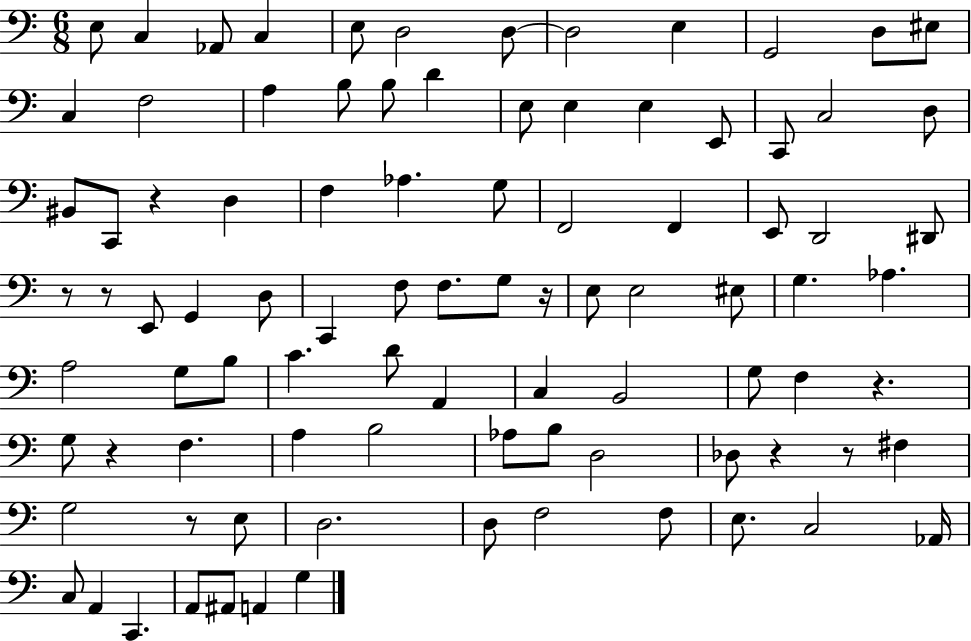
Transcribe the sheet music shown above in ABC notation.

X:1
T:
M:6/8
L:1/8
K:C clef=bass
E, C,2 _A,, C,2 | E, D,4 D,- | D,4 E,2 | G,,4 D, ^E, |
C,2 F,4 | A,2 B, B, D2 | E, E,2 E,2 E,, | C,, C,4 D, |
^B,, C,, z2 D,2 | F,2 _A,3 G, | F,,4 F,,2 | E,, D,,4 ^D,, |
z z E,, G,,2 D, | C,,2 F, F,3/2 G, z/2 | E, E,4 ^E, | G,3 _A,3 |
A,4 G, B, | C3 D A,,2 | C,2 B,,4 | G, F,2 z3 |
G, z2 F,3 | A,2 B,4 | _A, B, D,4 | _D, z2 z ^F,2 |
G,4 z E, | D,6 | D, F,4 F, | E,3/2 C,4 _A,,/2 |
C, A,,2 C,,3 | A,, ^A,, =A,,2 G,2 |]